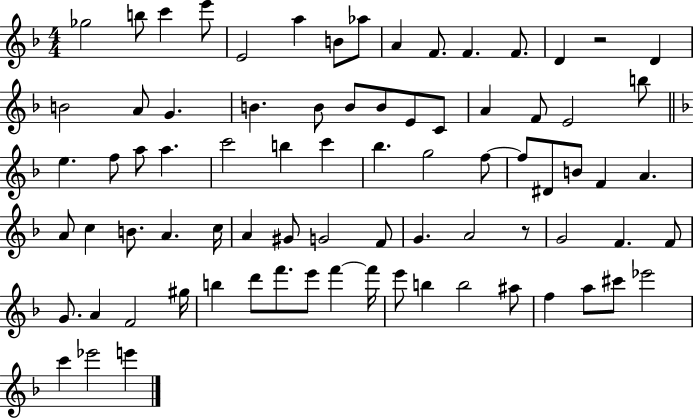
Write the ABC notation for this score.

X:1
T:
M:4/4
L:1/8
K:F
_g4 =b c'2 e' | E4 a2 =B _a | A2 F3/2 F3 F3/2 | D2 z4 D2 |
=B4 A G3 | =B3 =B =B =B E C | A2 F E4 =b ||
K:F
e3 f a a3 | c'4 =b2 c'2 | b3 g4 f- | f ^D =B F2 A3 |
A c2 =B3/2 A3 c/2 | A2 ^G =G4 F | G3 A4 z | G4 F3 F |
G3/2 A2 F4 ^g/2 | =b2 d' f'3/2 e' f'2- f'/2 | e' =b2 =b4 ^a | f2 a ^c' _e'4 |
c'2 _e'4 =e'2 |]